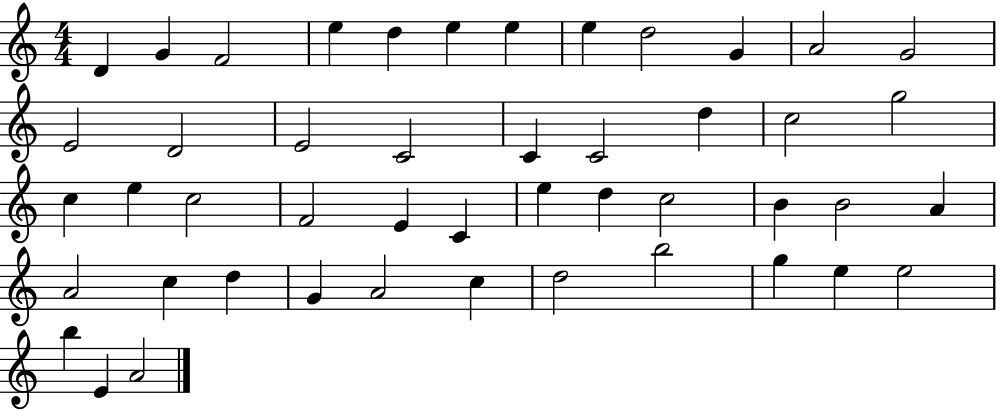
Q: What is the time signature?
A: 4/4